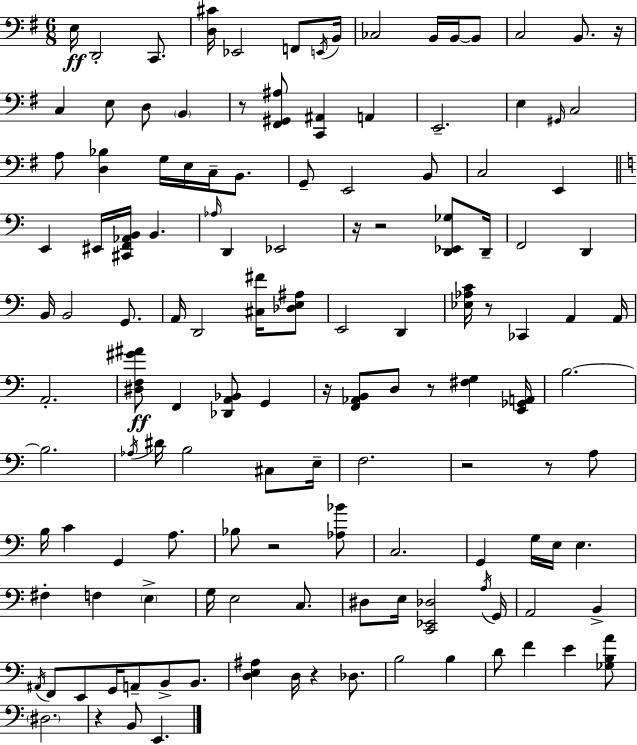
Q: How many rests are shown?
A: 12